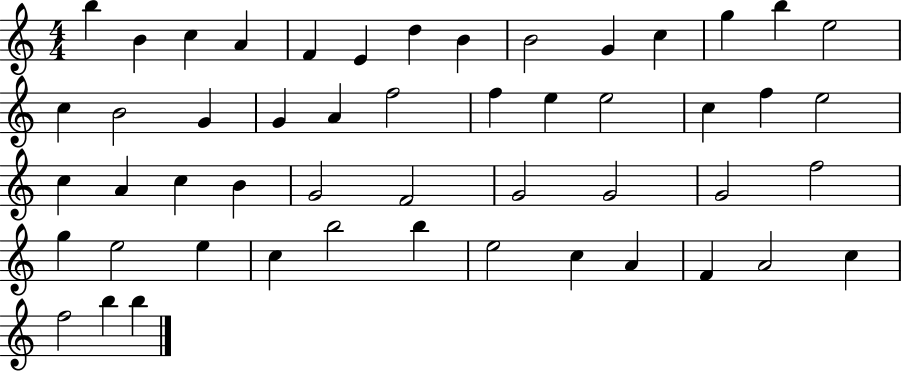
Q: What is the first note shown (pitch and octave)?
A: B5